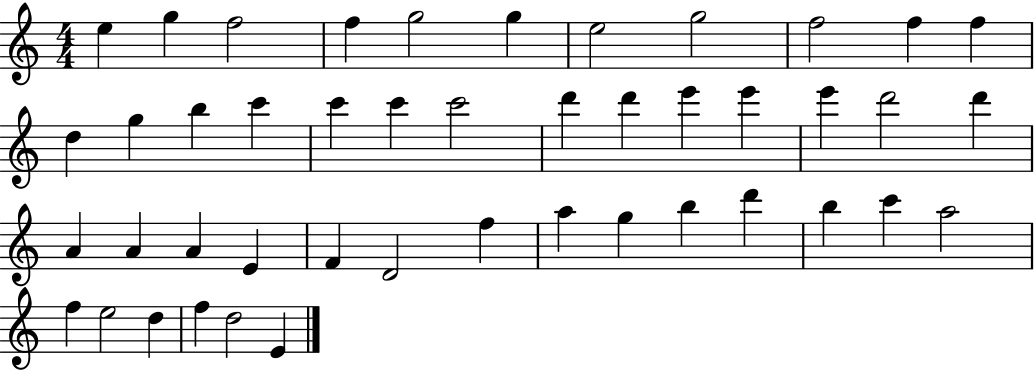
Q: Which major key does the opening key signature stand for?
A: C major